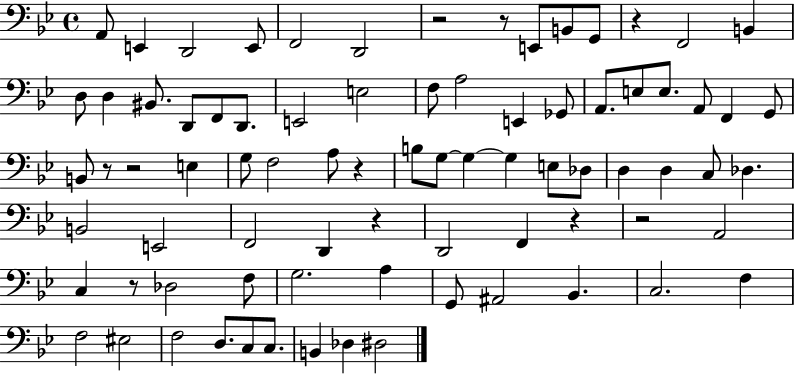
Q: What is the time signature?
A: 4/4